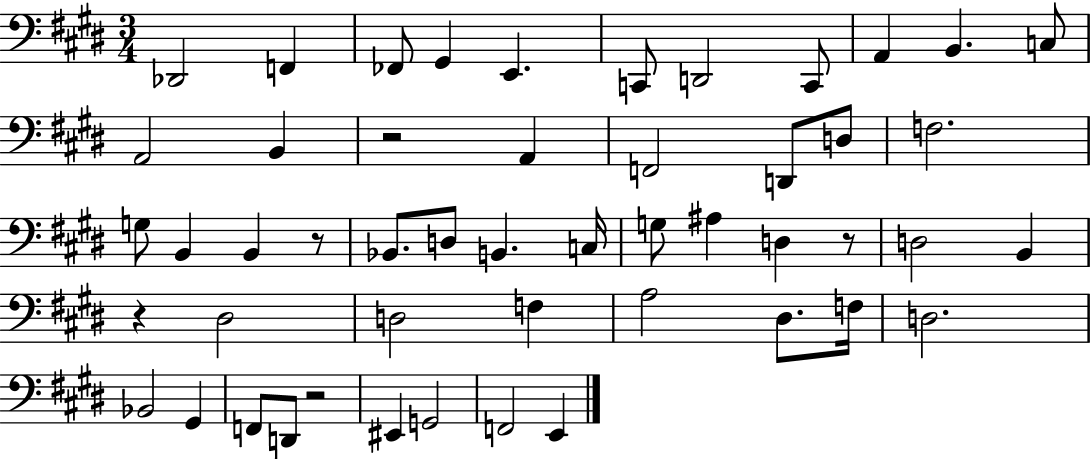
Db2/h F2/q Fb2/e G#2/q E2/q. C2/e D2/h C2/e A2/q B2/q. C3/e A2/h B2/q R/h A2/q F2/h D2/e D3/e F3/h. G3/e B2/q B2/q R/e Bb2/e. D3/e B2/q. C3/s G3/e A#3/q D3/q R/e D3/h B2/q R/q D#3/h D3/h F3/q A3/h D#3/e. F3/s D3/h. Bb2/h G#2/q F2/e D2/e R/h E#2/q G2/h F2/h E2/q